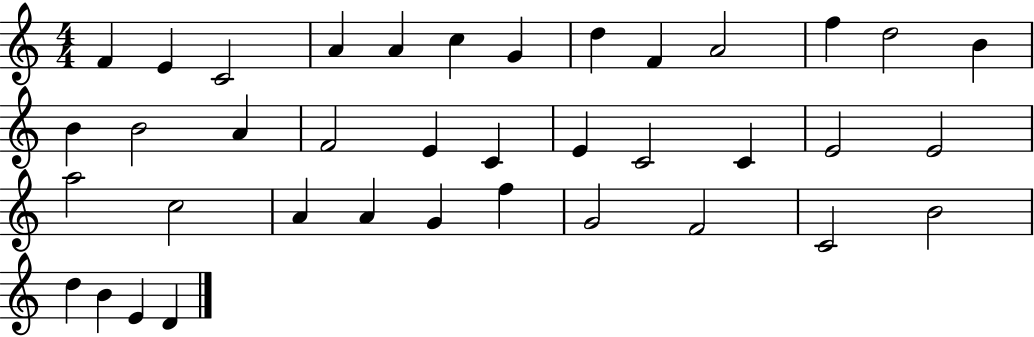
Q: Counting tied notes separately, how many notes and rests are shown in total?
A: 38